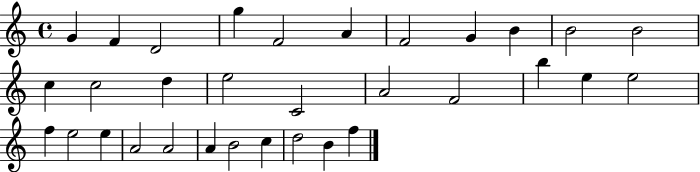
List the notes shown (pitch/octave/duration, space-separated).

G4/q F4/q D4/h G5/q F4/h A4/q F4/h G4/q B4/q B4/h B4/h C5/q C5/h D5/q E5/h C4/h A4/h F4/h B5/q E5/q E5/h F5/q E5/h E5/q A4/h A4/h A4/q B4/h C5/q D5/h B4/q F5/q